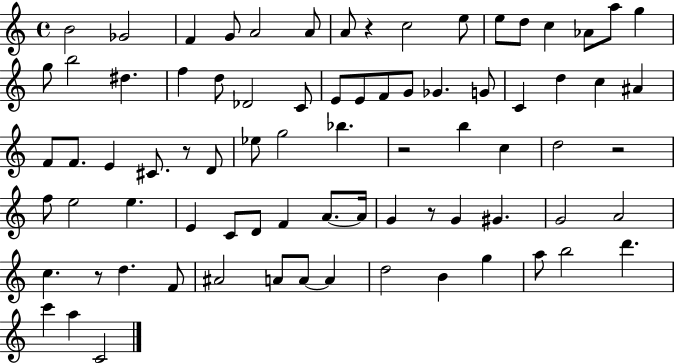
{
  \clef treble
  \time 4/4
  \defaultTimeSignature
  \key c \major
  b'2 ges'2 | f'4 g'8 a'2 a'8 | a'8 r4 c''2 e''8 | e''8 d''8 c''4 aes'8 a''8 g''4 | \break g''8 b''2 dis''4. | f''4 d''8 des'2 c'8 | e'8 e'8 f'8 g'8 ges'4. g'8 | c'4 d''4 c''4 ais'4 | \break f'8 f'8. e'4 cis'8. r8 d'8 | ees''8 g''2 bes''4. | r2 b''4 c''4 | d''2 r2 | \break f''8 e''2 e''4. | e'4 c'8 d'8 f'4 a'8.~ a'16 | g'4 r8 g'4 gis'4. | g'2 a'2 | \break c''4. r8 d''4. f'8 | ais'2 a'8 a'8~ a'4 | d''2 b'4 g''4 | a''8 b''2 d'''4. | \break c'''4 a''4 c'2 | \bar "|."
}